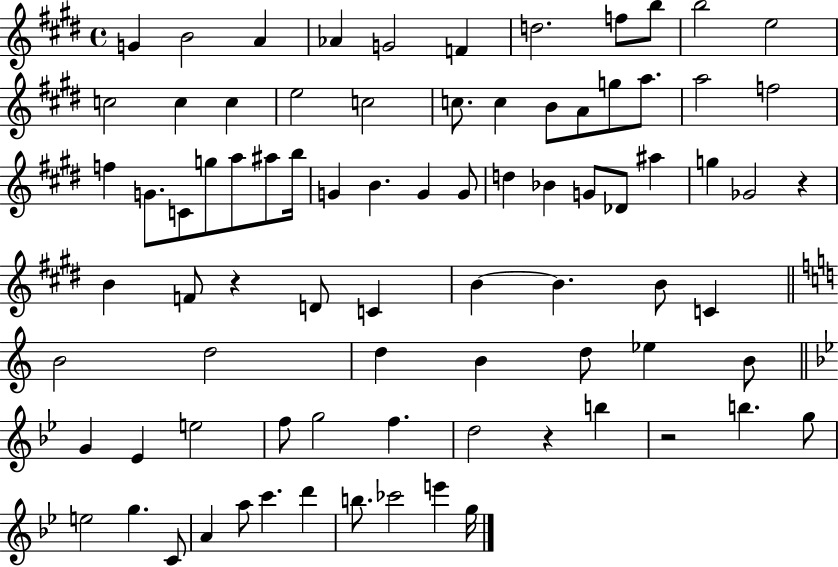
{
  \clef treble
  \time 4/4
  \defaultTimeSignature
  \key e \major
  g'4 b'2 a'4 | aes'4 g'2 f'4 | d''2. f''8 b''8 | b''2 e''2 | \break c''2 c''4 c''4 | e''2 c''2 | c''8. c''4 b'8 a'8 g''8 a''8. | a''2 f''2 | \break f''4 g'8. c'8 g''8 a''8 ais''8 b''16 | g'4 b'4. g'4 g'8 | d''4 bes'4 g'8 des'8 ais''4 | g''4 ges'2 r4 | \break b'4 f'8 r4 d'8 c'4 | b'4~ b'4. b'8 c'4 | \bar "||" \break \key c \major b'2 d''2 | d''4 b'4 d''8 ees''4 b'8 | \bar "||" \break \key bes \major g'4 ees'4 e''2 | f''8 g''2 f''4. | d''2 r4 b''4 | r2 b''4. g''8 | \break e''2 g''4. c'8 | a'4 a''8 c'''4. d'''4 | b''8. ces'''2 e'''4 g''16 | \bar "|."
}